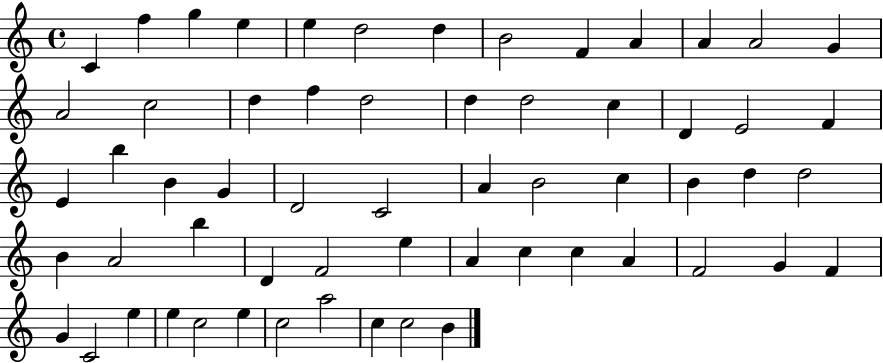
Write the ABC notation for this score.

X:1
T:
M:C
L:1/8
K:C
C2 f2 g2 e2 | e2 d4 d2 | B4 F2 A2 | A2 A4 G2 |
A4 c4 | d2 f2 d4 | d2 d4 c2 | D2 E4 F2 |
E2 b2 B2 G2 | D4 C4 | A2 B4 c2 | B2 d2 d4 |
B2 A4 b2 | D2 F4 e2 | A2 c2 c2 A2 | F4 G2 F2 |
G2 C4 e2 | e2 c4 e2 | c4 a4 | c2 c4 B2 |]